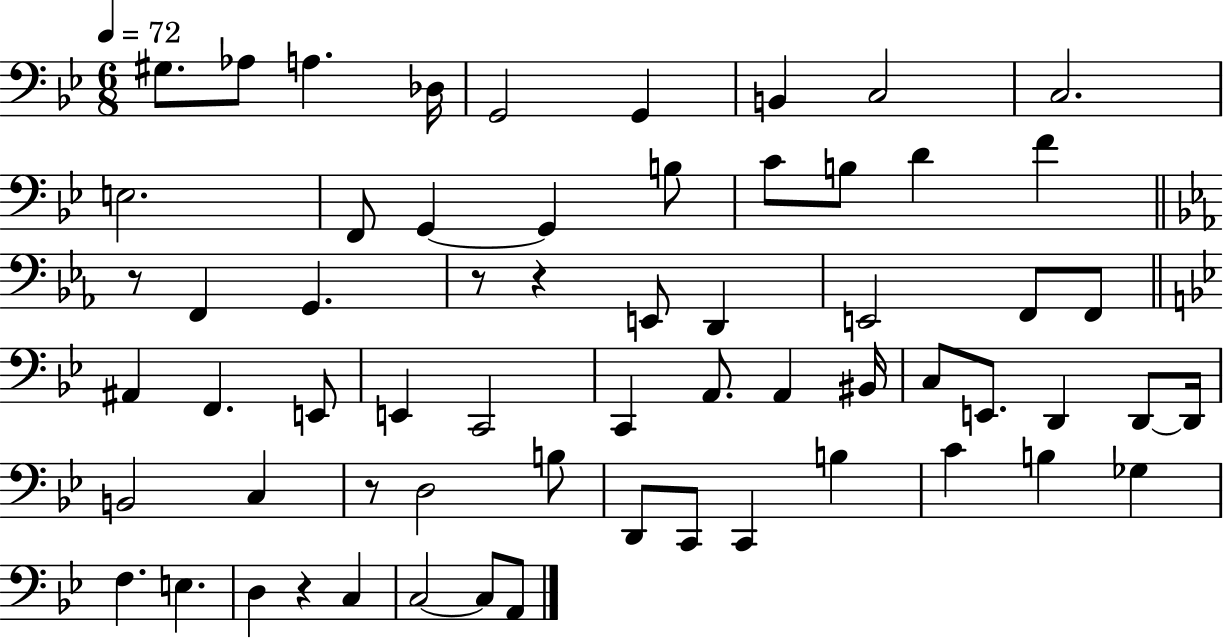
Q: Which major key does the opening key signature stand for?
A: Bb major